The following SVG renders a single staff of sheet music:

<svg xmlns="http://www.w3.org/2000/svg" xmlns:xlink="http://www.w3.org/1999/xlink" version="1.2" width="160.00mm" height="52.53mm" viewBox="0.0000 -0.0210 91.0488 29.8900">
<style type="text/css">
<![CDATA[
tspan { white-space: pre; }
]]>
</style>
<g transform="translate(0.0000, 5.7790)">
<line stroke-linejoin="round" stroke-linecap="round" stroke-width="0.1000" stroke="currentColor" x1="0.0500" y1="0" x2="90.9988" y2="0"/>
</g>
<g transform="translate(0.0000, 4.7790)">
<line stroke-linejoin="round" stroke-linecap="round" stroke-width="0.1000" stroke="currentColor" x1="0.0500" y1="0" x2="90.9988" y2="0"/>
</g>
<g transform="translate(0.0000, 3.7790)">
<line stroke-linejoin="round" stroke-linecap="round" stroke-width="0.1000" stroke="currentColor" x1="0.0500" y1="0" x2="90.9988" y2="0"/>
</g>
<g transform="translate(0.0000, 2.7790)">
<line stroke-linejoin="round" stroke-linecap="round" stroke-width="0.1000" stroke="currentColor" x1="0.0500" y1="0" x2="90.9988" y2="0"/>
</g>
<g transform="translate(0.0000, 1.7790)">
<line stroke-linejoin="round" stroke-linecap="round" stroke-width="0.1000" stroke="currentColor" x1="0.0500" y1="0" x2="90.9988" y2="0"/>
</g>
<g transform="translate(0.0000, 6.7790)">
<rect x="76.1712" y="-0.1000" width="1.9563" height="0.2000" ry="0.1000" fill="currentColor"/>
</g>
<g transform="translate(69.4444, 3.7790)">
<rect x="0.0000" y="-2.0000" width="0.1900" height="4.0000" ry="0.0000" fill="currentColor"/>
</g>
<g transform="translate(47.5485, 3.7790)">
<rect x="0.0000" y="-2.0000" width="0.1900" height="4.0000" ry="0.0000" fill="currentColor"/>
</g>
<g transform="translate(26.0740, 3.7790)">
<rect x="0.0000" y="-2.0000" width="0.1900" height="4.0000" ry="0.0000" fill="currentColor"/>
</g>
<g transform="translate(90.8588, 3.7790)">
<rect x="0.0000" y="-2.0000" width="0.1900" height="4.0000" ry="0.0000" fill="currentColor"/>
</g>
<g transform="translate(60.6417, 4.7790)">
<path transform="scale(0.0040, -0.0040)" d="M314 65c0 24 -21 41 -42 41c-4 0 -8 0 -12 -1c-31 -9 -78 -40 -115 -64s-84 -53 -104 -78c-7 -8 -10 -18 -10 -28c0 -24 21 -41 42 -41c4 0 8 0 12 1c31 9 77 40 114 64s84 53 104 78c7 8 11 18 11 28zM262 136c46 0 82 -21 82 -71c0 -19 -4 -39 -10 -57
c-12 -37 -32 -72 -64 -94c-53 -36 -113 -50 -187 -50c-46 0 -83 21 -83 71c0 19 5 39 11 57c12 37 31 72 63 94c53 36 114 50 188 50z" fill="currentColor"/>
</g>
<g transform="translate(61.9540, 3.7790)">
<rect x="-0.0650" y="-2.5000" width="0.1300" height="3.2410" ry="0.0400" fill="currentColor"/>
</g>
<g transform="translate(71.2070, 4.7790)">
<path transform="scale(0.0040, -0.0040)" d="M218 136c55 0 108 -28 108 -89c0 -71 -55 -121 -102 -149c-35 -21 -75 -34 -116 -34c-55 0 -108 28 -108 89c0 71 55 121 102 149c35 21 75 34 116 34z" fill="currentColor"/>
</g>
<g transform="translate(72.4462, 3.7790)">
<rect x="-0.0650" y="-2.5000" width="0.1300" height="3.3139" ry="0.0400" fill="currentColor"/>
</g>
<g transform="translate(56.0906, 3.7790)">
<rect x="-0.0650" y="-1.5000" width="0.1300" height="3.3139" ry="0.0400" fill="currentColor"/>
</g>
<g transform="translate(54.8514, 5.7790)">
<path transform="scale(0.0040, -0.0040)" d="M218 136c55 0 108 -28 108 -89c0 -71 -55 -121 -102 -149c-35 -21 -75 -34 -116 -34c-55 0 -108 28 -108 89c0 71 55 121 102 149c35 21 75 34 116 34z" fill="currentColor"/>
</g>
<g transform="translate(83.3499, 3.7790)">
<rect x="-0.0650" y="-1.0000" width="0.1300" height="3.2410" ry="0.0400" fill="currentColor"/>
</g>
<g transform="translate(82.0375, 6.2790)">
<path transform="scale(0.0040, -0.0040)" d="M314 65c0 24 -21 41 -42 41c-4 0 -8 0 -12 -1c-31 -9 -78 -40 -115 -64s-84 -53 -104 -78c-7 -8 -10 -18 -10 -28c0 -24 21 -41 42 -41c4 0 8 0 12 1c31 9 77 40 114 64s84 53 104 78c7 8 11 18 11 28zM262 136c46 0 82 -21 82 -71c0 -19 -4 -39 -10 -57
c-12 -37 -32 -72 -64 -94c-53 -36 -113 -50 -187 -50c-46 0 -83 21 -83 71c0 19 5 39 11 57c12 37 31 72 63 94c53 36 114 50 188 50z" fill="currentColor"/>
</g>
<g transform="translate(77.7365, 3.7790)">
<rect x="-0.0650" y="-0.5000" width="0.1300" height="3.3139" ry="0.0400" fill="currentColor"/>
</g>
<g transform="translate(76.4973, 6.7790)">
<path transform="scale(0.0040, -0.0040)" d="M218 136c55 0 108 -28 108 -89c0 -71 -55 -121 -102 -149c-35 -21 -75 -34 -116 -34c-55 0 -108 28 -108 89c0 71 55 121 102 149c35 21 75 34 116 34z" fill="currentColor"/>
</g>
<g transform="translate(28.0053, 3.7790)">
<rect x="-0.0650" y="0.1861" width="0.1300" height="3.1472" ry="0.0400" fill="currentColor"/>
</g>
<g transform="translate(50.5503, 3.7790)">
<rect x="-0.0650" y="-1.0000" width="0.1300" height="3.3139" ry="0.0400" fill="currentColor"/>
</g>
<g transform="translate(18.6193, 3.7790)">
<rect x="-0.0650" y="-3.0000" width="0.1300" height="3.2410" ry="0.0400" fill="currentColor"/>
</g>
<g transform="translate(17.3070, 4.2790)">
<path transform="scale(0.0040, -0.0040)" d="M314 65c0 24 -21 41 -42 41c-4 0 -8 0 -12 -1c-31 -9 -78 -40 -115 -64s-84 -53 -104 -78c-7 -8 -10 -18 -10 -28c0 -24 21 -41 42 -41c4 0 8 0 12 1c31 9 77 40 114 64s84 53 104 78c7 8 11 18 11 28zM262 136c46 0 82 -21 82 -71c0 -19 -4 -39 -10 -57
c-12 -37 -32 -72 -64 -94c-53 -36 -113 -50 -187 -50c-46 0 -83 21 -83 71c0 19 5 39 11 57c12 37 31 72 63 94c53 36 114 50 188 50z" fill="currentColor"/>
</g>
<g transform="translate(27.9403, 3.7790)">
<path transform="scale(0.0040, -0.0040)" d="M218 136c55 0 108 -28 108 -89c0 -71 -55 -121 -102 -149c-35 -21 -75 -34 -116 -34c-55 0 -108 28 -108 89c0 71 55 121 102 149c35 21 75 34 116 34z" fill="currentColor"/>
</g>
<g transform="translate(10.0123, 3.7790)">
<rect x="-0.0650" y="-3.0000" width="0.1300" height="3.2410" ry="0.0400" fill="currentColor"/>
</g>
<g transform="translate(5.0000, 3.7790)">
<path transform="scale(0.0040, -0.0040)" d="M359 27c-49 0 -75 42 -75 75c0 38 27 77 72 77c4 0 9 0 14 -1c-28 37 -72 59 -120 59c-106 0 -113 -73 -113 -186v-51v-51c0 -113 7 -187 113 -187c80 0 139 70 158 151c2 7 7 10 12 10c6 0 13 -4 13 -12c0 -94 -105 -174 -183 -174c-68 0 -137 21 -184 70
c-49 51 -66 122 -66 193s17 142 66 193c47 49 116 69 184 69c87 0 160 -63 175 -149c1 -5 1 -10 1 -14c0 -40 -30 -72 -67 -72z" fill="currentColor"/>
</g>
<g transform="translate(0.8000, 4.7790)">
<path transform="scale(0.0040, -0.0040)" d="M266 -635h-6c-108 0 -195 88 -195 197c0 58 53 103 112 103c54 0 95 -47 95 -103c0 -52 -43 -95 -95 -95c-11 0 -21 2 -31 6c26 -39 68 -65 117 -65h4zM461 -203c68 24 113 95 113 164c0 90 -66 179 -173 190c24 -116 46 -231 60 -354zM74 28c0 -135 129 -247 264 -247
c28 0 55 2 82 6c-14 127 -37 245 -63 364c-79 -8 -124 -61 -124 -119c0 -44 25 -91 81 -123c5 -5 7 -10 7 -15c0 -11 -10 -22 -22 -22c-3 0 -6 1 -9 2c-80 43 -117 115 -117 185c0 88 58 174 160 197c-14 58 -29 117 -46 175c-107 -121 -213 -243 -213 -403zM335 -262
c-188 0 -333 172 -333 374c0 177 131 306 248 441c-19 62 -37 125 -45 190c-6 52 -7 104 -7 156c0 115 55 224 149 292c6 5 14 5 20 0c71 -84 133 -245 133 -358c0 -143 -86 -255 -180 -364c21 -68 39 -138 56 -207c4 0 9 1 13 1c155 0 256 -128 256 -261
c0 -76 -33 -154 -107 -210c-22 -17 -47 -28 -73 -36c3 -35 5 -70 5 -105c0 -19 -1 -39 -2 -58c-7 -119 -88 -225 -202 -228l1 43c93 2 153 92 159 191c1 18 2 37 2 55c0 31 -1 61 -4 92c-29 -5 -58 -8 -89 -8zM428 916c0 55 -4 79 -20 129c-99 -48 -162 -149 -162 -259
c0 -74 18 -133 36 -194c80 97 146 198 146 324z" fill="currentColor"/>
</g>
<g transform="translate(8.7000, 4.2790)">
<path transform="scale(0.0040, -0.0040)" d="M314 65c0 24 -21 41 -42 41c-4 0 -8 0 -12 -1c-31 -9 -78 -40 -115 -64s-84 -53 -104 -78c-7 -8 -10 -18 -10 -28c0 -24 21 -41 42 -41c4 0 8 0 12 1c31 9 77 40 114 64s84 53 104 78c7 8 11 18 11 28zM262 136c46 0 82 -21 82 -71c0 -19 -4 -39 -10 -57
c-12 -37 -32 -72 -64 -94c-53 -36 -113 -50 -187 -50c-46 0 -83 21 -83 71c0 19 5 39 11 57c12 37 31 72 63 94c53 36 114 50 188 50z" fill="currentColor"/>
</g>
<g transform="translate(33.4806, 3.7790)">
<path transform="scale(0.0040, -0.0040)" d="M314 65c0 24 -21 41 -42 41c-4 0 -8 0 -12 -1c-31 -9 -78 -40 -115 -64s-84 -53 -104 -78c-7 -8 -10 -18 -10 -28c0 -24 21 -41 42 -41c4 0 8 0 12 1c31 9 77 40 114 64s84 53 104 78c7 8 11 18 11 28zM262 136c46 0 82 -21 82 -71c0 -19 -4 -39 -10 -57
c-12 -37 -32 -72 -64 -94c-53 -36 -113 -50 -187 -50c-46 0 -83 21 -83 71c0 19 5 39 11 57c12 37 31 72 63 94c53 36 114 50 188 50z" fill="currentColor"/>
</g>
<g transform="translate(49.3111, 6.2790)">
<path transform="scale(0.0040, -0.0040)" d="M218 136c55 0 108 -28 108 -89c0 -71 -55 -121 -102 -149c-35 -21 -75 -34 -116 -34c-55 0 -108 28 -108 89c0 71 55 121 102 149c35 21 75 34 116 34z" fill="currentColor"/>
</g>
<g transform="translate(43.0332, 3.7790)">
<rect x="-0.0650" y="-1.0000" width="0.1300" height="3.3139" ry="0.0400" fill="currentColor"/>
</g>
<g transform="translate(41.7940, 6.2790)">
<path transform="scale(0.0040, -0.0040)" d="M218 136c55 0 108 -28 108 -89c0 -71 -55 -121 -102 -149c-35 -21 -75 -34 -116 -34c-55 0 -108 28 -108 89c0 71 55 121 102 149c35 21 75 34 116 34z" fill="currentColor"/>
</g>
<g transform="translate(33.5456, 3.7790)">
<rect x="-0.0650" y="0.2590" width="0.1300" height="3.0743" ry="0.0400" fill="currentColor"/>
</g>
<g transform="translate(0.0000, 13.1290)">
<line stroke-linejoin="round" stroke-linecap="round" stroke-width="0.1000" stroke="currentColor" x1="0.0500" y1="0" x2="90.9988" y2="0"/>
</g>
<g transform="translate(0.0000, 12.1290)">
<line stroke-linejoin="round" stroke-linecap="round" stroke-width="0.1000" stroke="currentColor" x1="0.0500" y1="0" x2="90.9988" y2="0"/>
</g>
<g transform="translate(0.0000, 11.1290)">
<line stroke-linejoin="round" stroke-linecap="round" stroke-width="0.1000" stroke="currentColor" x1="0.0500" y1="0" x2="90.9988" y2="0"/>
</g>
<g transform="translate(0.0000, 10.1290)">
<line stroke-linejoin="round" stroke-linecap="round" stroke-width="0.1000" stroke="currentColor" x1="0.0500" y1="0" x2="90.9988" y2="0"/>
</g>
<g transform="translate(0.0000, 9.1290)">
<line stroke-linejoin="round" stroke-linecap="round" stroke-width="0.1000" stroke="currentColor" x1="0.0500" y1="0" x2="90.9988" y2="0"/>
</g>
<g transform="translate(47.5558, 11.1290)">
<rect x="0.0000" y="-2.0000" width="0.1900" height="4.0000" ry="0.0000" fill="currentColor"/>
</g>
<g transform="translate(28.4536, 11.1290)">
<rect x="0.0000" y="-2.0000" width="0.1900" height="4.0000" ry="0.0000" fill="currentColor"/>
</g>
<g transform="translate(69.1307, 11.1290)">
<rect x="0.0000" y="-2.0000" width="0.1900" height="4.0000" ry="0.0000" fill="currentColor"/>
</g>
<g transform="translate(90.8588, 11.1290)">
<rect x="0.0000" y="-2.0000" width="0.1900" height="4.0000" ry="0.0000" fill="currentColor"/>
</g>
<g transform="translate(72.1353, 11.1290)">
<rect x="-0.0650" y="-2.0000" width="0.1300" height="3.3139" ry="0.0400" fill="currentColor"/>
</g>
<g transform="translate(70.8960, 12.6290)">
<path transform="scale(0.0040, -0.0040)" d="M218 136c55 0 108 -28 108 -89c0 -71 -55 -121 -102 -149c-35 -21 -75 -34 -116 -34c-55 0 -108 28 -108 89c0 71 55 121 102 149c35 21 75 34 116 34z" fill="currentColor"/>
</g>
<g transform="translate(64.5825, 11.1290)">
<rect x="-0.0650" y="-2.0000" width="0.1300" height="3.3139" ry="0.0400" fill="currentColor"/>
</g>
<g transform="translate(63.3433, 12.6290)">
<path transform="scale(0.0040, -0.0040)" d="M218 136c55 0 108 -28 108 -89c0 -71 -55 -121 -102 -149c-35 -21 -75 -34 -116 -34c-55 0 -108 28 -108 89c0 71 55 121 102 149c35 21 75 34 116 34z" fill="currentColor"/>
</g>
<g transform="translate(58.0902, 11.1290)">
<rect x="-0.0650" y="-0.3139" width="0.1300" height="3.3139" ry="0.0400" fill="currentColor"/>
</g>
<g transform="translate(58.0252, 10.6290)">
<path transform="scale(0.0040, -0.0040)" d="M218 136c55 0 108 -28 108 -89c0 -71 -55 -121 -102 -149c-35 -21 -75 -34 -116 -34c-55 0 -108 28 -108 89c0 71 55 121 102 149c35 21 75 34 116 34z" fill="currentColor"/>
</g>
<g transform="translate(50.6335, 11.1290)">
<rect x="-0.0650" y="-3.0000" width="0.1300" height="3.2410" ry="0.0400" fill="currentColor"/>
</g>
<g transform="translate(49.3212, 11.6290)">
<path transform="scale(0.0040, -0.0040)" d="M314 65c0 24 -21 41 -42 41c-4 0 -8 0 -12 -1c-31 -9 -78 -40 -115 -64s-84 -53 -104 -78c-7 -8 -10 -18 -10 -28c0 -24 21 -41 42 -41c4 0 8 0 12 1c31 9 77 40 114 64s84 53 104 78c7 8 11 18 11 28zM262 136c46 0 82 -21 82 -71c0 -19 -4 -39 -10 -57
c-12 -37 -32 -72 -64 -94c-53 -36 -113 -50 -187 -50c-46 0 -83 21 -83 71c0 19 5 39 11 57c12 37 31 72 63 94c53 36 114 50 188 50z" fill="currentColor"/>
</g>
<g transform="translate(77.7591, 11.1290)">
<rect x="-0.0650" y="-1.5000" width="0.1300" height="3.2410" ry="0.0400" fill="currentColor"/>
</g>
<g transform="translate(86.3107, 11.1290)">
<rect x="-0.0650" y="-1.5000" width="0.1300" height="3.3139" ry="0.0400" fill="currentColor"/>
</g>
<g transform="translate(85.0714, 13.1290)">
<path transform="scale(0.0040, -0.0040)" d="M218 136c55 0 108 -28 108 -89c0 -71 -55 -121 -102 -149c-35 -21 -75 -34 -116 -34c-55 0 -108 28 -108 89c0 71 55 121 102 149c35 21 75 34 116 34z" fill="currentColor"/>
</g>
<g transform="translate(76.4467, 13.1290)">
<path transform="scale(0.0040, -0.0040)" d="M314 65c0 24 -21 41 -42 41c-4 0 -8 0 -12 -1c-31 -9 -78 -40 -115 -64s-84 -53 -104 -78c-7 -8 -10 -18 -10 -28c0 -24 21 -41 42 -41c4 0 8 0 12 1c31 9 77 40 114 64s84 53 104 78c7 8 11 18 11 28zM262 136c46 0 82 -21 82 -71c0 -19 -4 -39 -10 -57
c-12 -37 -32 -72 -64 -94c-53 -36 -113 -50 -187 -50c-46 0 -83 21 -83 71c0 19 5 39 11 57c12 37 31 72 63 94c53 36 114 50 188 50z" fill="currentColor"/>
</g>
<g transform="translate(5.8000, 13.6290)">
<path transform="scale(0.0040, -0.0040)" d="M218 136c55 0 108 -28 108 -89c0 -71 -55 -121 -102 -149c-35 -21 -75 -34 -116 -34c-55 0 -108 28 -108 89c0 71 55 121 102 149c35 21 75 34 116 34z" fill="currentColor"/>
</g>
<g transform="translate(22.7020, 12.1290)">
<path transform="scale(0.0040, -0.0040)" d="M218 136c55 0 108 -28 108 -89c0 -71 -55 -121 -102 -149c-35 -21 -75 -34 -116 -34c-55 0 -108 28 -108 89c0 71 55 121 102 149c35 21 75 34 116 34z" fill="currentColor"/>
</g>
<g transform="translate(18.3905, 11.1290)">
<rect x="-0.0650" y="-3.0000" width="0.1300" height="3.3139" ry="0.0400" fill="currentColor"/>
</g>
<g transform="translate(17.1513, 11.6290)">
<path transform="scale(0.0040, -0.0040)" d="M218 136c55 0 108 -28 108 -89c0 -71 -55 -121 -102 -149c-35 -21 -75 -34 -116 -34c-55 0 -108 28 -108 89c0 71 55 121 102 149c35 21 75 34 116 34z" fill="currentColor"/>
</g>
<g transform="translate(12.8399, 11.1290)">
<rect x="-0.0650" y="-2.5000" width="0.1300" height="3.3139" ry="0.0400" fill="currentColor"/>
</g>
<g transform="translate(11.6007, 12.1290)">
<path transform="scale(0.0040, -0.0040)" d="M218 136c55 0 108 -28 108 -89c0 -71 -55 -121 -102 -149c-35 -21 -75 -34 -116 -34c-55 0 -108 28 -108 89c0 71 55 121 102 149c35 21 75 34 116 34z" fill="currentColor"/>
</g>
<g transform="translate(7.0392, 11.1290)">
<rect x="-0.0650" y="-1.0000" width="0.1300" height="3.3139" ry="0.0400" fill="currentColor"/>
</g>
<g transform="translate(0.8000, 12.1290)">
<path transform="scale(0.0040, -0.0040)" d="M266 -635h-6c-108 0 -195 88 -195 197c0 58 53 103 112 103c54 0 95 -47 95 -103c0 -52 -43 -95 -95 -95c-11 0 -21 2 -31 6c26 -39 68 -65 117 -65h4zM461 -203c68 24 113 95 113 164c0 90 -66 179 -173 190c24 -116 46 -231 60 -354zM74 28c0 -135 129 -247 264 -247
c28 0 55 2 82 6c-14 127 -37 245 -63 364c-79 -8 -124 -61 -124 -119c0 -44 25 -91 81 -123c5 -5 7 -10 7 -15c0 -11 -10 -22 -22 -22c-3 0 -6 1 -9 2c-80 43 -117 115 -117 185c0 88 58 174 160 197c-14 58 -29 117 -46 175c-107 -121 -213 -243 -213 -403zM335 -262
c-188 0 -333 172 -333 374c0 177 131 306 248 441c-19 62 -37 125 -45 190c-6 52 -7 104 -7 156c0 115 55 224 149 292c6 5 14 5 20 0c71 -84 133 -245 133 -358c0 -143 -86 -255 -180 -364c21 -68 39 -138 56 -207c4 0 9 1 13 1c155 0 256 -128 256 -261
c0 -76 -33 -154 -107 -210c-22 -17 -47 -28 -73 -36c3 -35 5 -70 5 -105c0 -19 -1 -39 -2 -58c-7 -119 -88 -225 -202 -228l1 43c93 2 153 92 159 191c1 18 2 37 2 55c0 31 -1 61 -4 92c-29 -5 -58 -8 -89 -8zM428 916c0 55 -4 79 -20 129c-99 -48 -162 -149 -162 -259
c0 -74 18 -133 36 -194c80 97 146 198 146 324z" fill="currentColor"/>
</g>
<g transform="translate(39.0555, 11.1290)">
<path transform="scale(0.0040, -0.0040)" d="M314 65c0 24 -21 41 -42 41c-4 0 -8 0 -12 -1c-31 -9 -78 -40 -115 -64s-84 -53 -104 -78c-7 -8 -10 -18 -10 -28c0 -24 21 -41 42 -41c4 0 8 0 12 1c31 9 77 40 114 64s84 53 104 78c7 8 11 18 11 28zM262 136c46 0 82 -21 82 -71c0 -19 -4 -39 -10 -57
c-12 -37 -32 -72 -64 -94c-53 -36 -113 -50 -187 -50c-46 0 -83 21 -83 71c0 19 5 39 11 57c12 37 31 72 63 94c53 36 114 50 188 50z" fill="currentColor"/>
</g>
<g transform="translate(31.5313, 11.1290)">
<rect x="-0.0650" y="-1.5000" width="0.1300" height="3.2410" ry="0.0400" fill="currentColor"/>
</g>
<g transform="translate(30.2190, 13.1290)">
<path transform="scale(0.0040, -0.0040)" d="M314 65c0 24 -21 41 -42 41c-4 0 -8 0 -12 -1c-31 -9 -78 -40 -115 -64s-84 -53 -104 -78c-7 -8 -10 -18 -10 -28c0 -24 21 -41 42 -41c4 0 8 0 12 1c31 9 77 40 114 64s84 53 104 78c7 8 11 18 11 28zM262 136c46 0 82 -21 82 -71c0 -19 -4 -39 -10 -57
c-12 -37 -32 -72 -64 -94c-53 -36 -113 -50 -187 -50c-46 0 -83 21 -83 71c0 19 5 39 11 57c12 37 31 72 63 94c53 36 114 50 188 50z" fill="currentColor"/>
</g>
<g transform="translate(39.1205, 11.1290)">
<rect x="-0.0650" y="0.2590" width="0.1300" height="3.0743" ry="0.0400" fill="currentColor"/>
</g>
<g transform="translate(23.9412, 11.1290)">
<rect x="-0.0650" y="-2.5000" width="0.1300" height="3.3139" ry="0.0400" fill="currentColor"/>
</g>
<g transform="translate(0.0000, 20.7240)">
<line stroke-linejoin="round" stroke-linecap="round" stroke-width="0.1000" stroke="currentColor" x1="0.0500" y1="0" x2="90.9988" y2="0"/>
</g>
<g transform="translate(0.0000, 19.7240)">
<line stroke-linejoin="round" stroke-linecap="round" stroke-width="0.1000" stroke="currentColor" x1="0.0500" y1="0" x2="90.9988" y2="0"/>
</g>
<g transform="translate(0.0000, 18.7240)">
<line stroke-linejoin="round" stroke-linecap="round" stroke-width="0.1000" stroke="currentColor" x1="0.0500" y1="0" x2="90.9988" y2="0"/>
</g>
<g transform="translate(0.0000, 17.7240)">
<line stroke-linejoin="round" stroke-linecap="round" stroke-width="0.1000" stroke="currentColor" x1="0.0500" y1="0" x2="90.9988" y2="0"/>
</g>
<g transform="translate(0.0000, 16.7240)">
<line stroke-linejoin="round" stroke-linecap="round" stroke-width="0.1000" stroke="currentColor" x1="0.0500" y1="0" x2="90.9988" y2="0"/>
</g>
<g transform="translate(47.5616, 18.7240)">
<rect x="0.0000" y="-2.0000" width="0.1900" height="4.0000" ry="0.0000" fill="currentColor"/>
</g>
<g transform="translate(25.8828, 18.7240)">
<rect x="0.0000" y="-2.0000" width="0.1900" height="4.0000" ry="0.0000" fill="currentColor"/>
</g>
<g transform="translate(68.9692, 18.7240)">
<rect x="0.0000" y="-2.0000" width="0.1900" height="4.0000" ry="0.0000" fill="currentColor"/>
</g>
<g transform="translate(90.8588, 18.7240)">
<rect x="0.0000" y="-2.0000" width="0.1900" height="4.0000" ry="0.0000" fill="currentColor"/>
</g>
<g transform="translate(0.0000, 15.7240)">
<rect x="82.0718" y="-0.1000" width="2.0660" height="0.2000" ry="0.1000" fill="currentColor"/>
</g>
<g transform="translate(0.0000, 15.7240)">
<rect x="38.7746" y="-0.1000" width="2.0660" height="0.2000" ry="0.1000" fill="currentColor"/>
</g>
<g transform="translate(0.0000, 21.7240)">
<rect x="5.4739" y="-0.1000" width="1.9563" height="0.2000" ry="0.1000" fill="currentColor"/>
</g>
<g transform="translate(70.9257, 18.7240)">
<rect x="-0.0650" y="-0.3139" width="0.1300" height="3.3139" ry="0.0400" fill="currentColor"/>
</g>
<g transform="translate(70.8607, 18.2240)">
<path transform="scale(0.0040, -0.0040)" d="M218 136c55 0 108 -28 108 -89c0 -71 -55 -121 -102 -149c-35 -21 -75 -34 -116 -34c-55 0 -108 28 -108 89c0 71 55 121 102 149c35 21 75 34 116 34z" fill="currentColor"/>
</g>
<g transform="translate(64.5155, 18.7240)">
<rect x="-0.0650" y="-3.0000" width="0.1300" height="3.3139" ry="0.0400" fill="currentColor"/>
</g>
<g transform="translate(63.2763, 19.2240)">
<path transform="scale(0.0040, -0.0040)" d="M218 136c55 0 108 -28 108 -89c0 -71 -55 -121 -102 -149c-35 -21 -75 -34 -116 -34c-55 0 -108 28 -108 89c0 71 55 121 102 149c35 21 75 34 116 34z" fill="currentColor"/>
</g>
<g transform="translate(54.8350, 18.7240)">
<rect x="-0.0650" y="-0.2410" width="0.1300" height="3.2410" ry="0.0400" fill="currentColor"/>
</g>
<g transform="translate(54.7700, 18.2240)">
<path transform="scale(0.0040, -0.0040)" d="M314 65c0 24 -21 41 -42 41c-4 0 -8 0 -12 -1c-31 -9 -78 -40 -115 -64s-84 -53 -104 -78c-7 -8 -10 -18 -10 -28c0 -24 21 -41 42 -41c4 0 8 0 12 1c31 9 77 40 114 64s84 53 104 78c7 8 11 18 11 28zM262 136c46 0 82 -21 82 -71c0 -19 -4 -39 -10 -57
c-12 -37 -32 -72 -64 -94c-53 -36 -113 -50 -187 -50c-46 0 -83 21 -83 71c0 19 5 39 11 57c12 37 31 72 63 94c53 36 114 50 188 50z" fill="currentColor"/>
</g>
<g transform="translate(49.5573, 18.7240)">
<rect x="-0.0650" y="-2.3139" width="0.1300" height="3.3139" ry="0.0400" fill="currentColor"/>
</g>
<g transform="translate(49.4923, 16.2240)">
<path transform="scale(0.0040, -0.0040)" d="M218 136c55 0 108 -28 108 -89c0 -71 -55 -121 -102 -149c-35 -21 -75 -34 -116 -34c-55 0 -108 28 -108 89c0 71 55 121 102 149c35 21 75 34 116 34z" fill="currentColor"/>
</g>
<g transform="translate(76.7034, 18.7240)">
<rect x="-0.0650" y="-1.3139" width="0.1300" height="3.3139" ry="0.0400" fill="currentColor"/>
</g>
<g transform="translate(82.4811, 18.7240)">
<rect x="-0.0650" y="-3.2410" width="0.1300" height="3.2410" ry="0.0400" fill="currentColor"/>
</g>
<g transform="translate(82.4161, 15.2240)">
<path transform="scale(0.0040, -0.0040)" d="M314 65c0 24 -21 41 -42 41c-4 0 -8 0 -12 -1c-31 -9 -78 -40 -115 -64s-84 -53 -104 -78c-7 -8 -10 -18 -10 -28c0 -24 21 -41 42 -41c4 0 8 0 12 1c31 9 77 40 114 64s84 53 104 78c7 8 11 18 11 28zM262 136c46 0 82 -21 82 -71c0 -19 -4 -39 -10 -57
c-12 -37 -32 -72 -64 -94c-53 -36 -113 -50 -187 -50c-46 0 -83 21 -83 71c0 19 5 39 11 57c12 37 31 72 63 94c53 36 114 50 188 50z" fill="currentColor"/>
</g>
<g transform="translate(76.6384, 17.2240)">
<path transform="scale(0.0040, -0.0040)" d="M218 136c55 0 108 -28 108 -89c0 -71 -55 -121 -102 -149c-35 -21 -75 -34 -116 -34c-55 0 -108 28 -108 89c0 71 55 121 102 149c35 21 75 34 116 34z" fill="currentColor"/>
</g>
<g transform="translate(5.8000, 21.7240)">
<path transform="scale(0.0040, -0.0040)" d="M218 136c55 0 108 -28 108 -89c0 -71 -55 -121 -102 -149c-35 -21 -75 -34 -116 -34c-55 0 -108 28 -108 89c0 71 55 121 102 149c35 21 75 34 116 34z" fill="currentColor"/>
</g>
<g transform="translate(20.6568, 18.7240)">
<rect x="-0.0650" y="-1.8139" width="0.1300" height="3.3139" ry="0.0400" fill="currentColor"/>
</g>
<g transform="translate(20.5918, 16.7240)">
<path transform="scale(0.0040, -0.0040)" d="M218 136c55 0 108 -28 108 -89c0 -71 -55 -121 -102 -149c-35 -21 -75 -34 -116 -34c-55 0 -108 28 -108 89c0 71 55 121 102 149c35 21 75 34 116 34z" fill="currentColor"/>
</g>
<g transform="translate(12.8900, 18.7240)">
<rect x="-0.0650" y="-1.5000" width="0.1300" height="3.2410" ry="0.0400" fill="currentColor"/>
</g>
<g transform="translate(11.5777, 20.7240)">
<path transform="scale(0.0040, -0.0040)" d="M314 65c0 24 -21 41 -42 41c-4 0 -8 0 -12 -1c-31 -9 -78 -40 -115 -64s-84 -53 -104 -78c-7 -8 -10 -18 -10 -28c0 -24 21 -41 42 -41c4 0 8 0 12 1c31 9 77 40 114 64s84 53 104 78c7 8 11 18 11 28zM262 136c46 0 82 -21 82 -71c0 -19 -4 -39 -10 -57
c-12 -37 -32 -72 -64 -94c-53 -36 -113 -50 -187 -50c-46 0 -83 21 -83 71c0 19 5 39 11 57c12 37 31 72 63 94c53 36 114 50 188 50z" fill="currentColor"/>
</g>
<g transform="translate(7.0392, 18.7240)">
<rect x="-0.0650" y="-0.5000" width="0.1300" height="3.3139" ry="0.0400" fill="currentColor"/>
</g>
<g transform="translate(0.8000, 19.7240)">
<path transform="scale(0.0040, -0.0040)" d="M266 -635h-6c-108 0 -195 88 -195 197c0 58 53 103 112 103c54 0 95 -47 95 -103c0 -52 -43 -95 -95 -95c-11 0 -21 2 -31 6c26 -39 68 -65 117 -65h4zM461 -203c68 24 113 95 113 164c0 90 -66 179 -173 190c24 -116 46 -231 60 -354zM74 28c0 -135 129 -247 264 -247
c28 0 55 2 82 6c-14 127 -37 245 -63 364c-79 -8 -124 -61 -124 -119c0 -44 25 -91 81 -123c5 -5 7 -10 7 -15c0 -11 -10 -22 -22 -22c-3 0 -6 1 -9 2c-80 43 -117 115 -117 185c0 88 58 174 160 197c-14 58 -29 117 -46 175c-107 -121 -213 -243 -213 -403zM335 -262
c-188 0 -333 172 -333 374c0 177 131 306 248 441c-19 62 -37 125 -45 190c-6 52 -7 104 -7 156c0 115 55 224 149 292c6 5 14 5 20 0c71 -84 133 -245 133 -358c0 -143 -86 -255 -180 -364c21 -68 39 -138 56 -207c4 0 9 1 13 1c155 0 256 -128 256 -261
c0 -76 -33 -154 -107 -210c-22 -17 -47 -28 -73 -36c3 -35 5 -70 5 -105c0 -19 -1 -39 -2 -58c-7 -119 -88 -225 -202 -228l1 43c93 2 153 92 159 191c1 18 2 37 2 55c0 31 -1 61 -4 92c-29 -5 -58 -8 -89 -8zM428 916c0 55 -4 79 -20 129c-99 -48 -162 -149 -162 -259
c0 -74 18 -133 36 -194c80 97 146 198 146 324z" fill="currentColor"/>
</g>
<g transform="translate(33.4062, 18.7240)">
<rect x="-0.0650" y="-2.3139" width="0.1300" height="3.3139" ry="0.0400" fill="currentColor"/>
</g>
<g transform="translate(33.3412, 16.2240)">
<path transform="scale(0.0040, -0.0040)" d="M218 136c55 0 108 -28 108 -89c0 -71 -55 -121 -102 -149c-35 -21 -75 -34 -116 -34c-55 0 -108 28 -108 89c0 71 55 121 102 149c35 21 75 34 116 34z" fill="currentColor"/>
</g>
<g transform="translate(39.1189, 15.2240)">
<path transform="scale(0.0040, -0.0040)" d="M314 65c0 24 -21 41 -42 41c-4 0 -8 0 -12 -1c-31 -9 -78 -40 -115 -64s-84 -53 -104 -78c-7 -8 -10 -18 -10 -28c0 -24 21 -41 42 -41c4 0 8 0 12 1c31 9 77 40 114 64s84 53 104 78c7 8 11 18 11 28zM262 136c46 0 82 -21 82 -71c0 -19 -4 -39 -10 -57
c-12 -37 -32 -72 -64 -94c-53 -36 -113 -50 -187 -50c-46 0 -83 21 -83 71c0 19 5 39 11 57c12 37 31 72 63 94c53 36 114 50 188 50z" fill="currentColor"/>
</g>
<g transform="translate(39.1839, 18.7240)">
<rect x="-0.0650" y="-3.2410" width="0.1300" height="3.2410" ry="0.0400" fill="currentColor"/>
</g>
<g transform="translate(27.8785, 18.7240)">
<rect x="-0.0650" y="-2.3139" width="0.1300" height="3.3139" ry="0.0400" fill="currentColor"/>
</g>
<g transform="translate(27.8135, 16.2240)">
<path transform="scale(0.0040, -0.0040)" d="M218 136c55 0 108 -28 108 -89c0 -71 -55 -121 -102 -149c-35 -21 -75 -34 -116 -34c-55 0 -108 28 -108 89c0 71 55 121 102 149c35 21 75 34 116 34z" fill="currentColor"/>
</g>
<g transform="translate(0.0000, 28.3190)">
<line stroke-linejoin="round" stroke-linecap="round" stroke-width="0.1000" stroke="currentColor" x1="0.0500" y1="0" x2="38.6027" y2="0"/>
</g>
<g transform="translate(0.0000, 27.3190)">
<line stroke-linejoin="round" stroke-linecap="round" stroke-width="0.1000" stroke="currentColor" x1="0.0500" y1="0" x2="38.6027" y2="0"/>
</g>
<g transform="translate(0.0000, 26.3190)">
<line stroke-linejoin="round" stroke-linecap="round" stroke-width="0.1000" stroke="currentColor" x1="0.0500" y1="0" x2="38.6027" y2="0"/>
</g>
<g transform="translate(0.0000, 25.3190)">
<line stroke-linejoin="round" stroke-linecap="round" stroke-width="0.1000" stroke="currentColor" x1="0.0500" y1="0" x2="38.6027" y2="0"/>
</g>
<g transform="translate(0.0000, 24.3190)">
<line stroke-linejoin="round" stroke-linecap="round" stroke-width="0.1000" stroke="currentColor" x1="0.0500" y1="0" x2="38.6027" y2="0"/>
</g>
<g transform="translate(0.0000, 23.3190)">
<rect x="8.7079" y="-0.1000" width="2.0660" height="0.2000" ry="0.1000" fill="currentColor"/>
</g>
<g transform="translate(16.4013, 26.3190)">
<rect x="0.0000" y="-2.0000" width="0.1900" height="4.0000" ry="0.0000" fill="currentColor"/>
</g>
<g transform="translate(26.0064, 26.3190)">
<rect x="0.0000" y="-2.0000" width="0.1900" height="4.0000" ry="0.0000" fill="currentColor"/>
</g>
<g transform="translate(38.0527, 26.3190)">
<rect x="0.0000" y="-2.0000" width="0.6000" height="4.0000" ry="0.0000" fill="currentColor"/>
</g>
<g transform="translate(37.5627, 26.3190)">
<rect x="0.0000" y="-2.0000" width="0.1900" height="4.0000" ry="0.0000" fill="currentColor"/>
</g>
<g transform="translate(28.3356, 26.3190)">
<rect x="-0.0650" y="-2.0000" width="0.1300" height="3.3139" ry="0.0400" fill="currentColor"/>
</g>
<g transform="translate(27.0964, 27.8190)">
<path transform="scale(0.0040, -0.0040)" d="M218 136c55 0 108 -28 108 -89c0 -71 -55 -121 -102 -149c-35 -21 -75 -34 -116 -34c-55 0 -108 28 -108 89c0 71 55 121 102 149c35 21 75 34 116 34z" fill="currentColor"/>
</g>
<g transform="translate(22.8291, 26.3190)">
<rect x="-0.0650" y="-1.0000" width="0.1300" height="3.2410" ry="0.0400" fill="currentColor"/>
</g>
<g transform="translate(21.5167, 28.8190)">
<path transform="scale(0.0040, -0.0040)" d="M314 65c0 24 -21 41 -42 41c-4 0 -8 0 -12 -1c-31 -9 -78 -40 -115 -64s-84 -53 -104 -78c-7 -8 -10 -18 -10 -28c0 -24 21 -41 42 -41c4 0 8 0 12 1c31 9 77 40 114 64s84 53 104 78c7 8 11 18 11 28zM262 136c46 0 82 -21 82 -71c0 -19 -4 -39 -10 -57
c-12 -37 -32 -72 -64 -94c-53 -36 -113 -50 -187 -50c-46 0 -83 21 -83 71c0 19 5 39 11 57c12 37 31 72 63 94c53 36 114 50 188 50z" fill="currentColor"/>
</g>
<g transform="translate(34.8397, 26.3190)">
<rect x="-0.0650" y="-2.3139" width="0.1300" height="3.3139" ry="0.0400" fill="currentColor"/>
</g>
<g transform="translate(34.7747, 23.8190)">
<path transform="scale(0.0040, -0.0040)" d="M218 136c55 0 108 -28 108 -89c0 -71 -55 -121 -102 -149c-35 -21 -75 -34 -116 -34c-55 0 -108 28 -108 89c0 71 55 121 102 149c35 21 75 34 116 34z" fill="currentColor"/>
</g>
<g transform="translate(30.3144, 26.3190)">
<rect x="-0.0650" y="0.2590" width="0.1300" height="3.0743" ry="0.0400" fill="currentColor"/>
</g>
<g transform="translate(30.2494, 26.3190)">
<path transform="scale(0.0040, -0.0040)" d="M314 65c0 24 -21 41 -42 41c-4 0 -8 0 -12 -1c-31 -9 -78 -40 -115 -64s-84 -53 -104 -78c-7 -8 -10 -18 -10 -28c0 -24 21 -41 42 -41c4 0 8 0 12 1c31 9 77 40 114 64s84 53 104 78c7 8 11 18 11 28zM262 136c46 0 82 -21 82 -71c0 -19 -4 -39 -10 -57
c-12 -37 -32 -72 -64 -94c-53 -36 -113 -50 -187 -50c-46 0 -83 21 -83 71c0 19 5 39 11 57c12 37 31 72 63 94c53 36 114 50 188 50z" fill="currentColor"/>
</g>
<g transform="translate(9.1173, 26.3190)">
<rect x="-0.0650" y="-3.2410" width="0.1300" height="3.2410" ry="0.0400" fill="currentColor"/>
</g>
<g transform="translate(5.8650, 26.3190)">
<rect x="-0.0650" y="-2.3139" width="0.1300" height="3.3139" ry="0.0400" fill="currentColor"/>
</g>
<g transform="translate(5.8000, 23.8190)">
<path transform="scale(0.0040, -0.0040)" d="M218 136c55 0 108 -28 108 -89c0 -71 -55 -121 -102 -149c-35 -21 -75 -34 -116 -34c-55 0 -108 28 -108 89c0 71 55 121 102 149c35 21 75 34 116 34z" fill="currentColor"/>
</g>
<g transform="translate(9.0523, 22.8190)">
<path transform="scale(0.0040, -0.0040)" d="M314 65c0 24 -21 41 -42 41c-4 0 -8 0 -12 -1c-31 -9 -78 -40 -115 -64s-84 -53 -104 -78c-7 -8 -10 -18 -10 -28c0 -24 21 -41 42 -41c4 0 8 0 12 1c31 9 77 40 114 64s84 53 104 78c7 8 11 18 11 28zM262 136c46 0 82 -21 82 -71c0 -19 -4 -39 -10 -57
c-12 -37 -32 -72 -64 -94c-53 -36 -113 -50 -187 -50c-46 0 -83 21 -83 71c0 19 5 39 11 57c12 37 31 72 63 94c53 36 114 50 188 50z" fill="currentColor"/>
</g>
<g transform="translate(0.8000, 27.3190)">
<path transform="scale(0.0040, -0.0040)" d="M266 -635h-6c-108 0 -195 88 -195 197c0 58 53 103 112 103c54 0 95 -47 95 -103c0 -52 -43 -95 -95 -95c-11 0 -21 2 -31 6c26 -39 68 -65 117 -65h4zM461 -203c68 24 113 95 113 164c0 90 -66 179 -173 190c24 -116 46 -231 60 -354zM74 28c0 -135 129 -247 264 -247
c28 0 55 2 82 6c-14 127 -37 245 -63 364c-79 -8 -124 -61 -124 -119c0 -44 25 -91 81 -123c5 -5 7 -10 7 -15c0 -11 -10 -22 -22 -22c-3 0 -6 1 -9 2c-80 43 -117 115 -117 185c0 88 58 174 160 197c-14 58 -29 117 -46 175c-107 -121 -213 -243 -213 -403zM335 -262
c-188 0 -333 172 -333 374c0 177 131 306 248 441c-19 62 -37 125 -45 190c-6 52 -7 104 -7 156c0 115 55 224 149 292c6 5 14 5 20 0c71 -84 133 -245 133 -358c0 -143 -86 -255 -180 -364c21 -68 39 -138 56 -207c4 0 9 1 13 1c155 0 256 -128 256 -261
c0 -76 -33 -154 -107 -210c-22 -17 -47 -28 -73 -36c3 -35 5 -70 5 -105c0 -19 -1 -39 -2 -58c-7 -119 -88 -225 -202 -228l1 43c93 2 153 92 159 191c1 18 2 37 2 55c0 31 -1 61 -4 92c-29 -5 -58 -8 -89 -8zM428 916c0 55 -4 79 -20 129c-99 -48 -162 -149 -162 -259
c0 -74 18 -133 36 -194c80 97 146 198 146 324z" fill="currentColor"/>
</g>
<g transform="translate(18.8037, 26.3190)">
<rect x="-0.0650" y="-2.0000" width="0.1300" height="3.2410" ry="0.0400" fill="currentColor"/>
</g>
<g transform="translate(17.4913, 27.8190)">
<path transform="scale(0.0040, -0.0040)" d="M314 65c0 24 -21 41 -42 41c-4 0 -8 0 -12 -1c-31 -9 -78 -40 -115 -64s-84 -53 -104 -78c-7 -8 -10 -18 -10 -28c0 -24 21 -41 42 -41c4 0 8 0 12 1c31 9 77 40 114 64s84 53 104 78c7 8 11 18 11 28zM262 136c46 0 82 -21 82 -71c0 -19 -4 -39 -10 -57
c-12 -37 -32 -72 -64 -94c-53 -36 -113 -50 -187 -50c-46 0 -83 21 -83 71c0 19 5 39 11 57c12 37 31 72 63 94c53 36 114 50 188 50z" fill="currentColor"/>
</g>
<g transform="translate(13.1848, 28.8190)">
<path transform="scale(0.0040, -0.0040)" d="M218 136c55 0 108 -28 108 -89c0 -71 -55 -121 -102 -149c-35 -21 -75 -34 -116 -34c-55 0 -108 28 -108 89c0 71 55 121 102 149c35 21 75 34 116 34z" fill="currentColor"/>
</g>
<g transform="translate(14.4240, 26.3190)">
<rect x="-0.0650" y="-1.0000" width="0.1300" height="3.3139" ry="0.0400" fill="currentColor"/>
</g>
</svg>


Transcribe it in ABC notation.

X:1
T:
M:C
L:1/8
K:C
A4 A4 | B2 B4 D2 | D2 E2 G4 | G2 C2 D4 |
D2 G2 A2 G2 | E4 B4 | A4 c2 F2 | F2 E4 E2 |
C2 E4 f2 | g2 g2 b4 | g2 c4 A2 | c2 e2 b4 |
g2 b4 D2 | F4 D4 | F2 B4 g2 |]